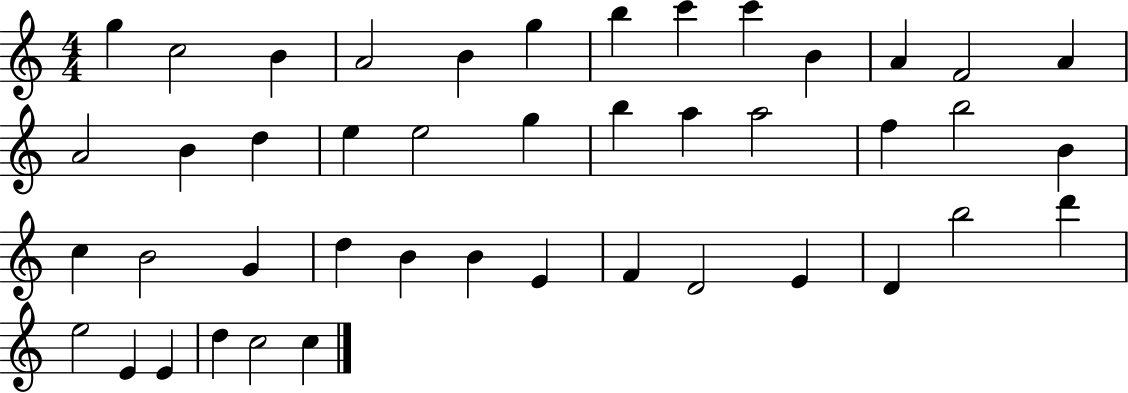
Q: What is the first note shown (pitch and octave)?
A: G5